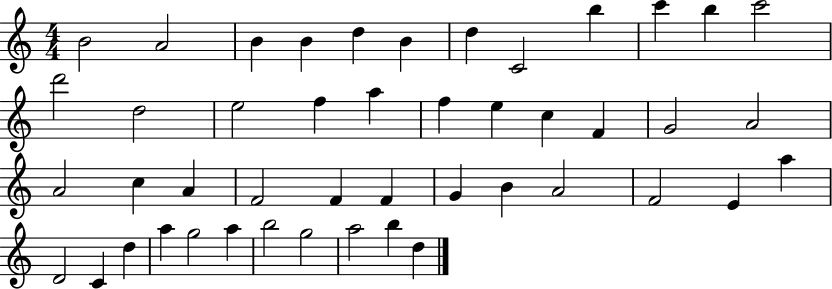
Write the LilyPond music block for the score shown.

{
  \clef treble
  \numericTimeSignature
  \time 4/4
  \key c \major
  b'2 a'2 | b'4 b'4 d''4 b'4 | d''4 c'2 b''4 | c'''4 b''4 c'''2 | \break d'''2 d''2 | e''2 f''4 a''4 | f''4 e''4 c''4 f'4 | g'2 a'2 | \break a'2 c''4 a'4 | f'2 f'4 f'4 | g'4 b'4 a'2 | f'2 e'4 a''4 | \break d'2 c'4 d''4 | a''4 g''2 a''4 | b''2 g''2 | a''2 b''4 d''4 | \break \bar "|."
}